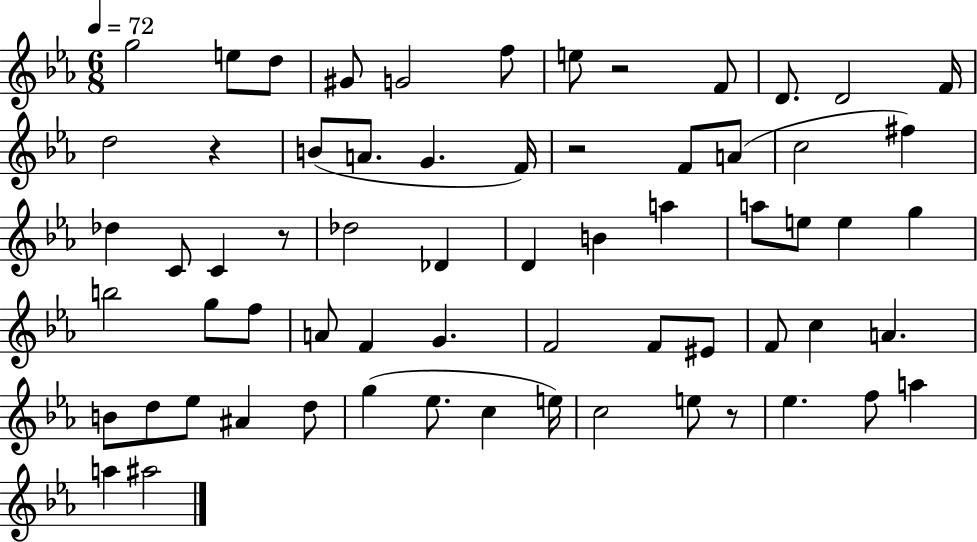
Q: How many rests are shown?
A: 5